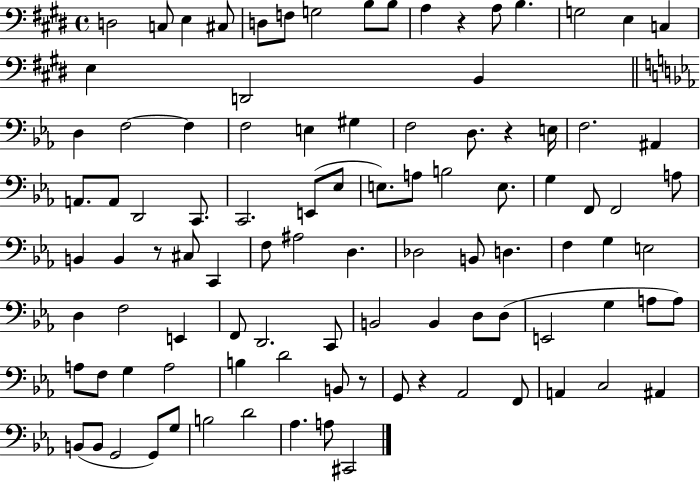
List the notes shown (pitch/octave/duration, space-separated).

D3/h C3/e E3/q C#3/e D3/e F3/e G3/h B3/e B3/e A3/q R/q A3/e B3/q. G3/h E3/q C3/q E3/q D2/h B2/q D3/q F3/h F3/q F3/h E3/q G#3/q F3/h D3/e. R/q E3/s F3/h. A#2/q A2/e. A2/e D2/h C2/e. C2/h. E2/e Eb3/e E3/e. A3/e B3/h E3/e. G3/q F2/e F2/h A3/e B2/q B2/q R/e C#3/e C2/q F3/e A#3/h D3/q. Db3/h B2/e D3/q. F3/q G3/q E3/h D3/q F3/h E2/q F2/e D2/h. C2/e B2/h B2/q D3/e D3/e E2/h G3/q A3/e A3/e A3/e F3/e G3/q A3/h B3/q D4/h B2/e R/e G2/e R/q Ab2/h F2/e A2/q C3/h A#2/q B2/e B2/e G2/h G2/e G3/e B3/h D4/h Ab3/q. A3/e C#2/h